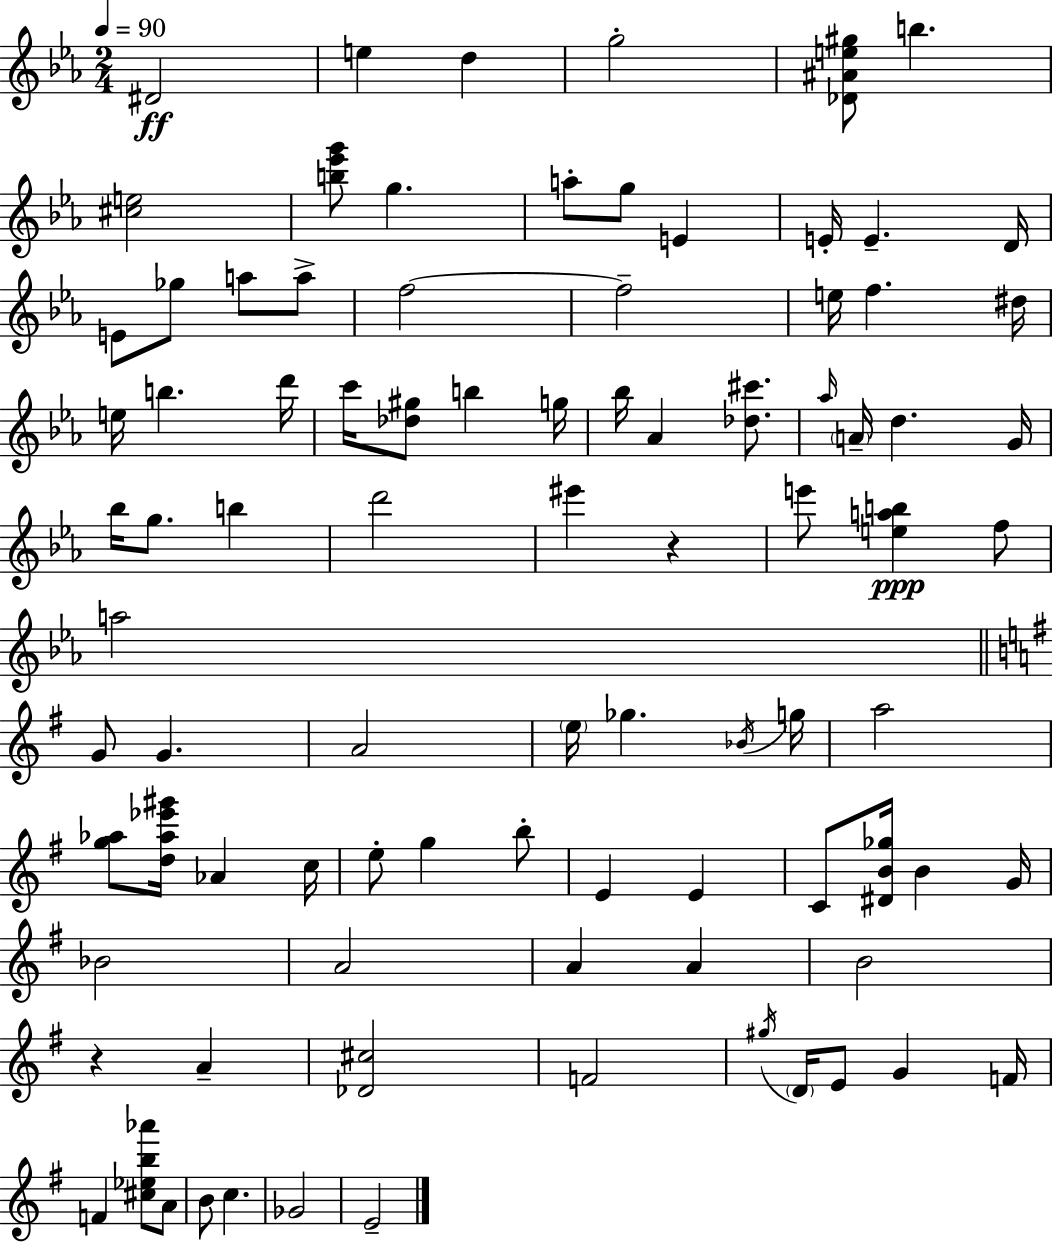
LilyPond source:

{
  \clef treble
  \numericTimeSignature
  \time 2/4
  \key c \minor
  \tempo 4 = 90
  dis'2\ff | e''4 d''4 | g''2-. | <des' ais' e'' gis''>8 b''4. | \break <cis'' e''>2 | <b'' ees''' g'''>8 g''4. | a''8-. g''8 e'4 | e'16-. e'4.-- d'16 | \break e'8 ges''8 a''8 a''8-> | f''2~ | f''2-- | e''16 f''4. dis''16 | \break e''16 b''4. d'''16 | c'''16 <des'' gis''>8 b''4 g''16 | bes''16 aes'4 <des'' cis'''>8. | \grace { aes''16 } \parenthesize a'16-- d''4. g'16 | \break bes''16 g''8. b''4 | d'''2 | eis'''4 r4 | e'''8 <e'' a'' b''>4\ppp f''8 | \break a''2 | \bar "||" \break \key g \major g'8 g'4. | a'2 | \parenthesize e''16 ges''4. \acciaccatura { bes'16 } g''16 | a''2 | \break <g'' aes''>8 <d'' aes'' ees''' gis'''>16 aes'4 c''16 | e''8-. g''4 b''8-. | e'4 e'4 | c'8 <dis' b' ges''>16 b'4 g'16 | \break bes'2 | a'2 | a'4 a'4 | b'2 | \break r4 a'4-- | <des' cis''>2 | f'2 | \acciaccatura { gis''16 } \parenthesize d'16 e'8 g'4 f'16 | \break f'4 <cis'' ees'' b'' aes'''>8 a'8 | b'8 c''4. | ges'2 | e'2-- | \break \bar "|."
}